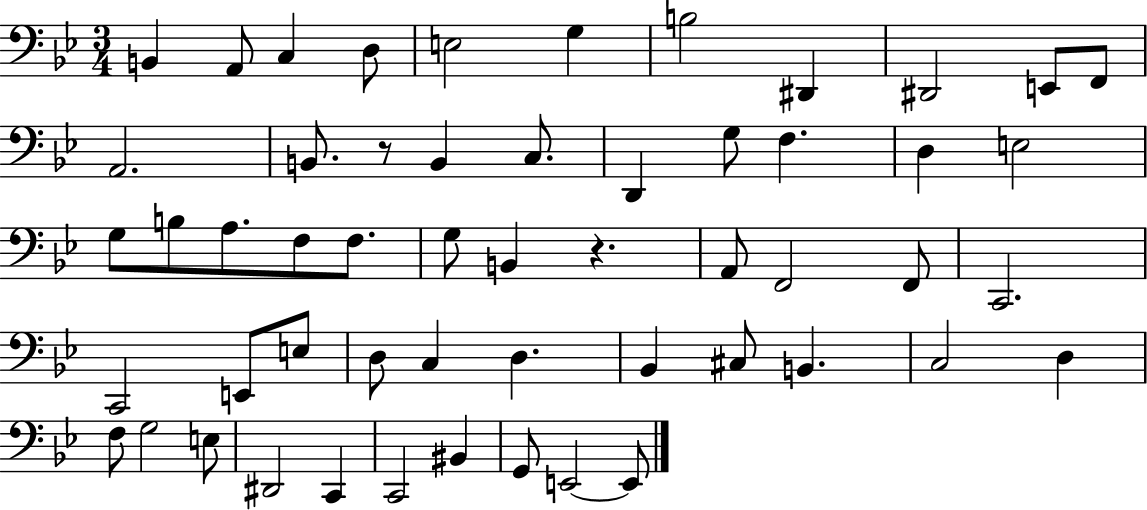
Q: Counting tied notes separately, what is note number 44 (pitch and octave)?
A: G3